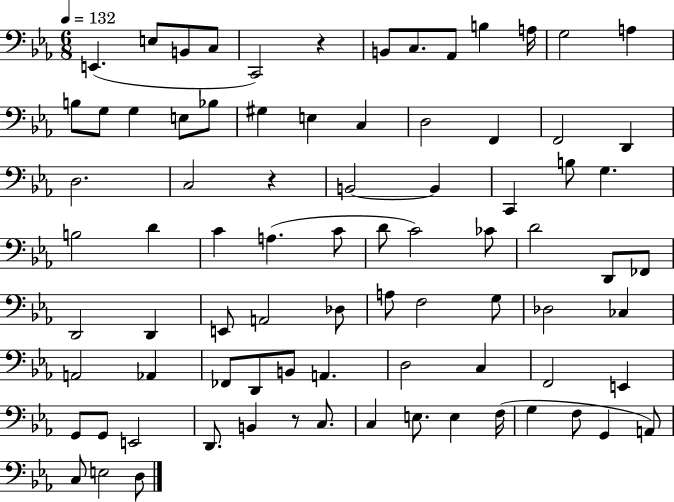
X:1
T:
M:6/8
L:1/8
Q:1/4=132
K:Eb clef=bass
(=E,,3 =E, =B,, C, | C,,4) z2 | =B,, C,3/2 A,, =B,2 =A,/2 | G,4 =A,2 |
=B, G, G,2 =E, _B, | ^G,2 =E,2 C,2 | D,4 F,,2 | F,,4 D,,2 |
D,6 | C,4 z2 | =B,,4- =B,,2 | C,,2 =B, G,3 |
=B,4 D2 | C2 (=A,3 C | D C4) _C | D4 D,, _F,, |
D,,4 D,,2 | =E,, =A,,4 _D, | =A, F,4 G, | _D,4 _C,2 |
=A,,4 _A,,2 | _F,, D,, =B,, =A,,3 | D,4 C,2 | F,,4 =E,,2 |
G,, G,, =E,,4 | D,,3/2 =B,,2 z C,3/2 | C,2 =E,3/2 =E,2 (F,/2 | G,2 F, G,,2 =A,,) |
C, =E,4 D, |]